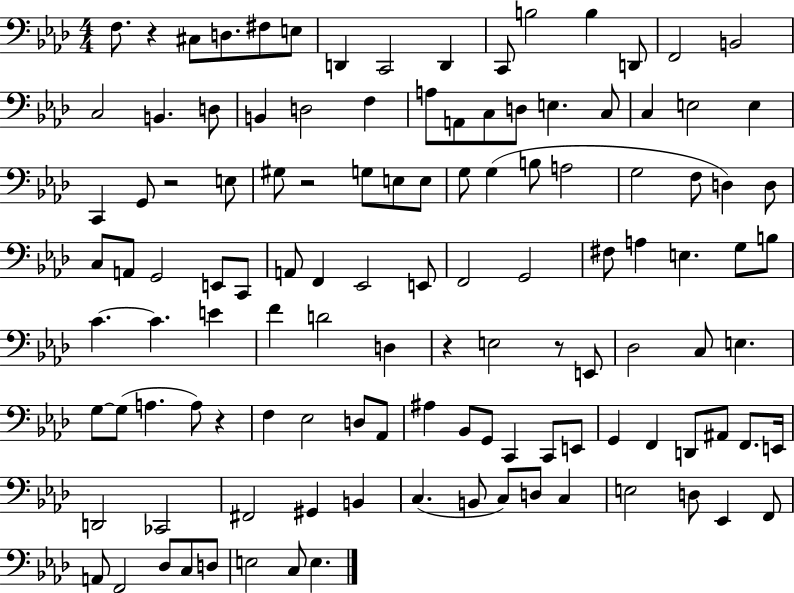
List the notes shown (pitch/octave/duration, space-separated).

F3/e. R/q C#3/e D3/e. F#3/e E3/e D2/q C2/h D2/q C2/e B3/h B3/q D2/e F2/h B2/h C3/h B2/q. D3/e B2/q D3/h F3/q A3/e A2/e C3/e D3/e E3/q. C3/e C3/q E3/h E3/q C2/q G2/e R/h E3/e G#3/e R/h G3/e E3/e E3/e G3/e G3/q B3/e A3/h G3/h F3/e D3/q D3/e C3/e A2/e G2/h E2/e C2/e A2/e F2/q Eb2/h E2/e F2/h G2/h F#3/e A3/q E3/q. G3/e B3/e C4/q. C4/q. E4/q F4/q D4/h D3/q R/q E3/h R/e E2/e Db3/h C3/e E3/q. G3/e G3/e A3/q. A3/e R/q F3/q Eb3/h D3/e Ab2/e A#3/q Bb2/e G2/e C2/q C2/e E2/e G2/q F2/q D2/e A#2/e F2/e. E2/s D2/h Cb2/h F#2/h G#2/q B2/q C3/q. B2/e C3/e D3/e C3/q E3/h D3/e Eb2/q F2/e A2/e F2/h Db3/e C3/e D3/e E3/h C3/e E3/q.